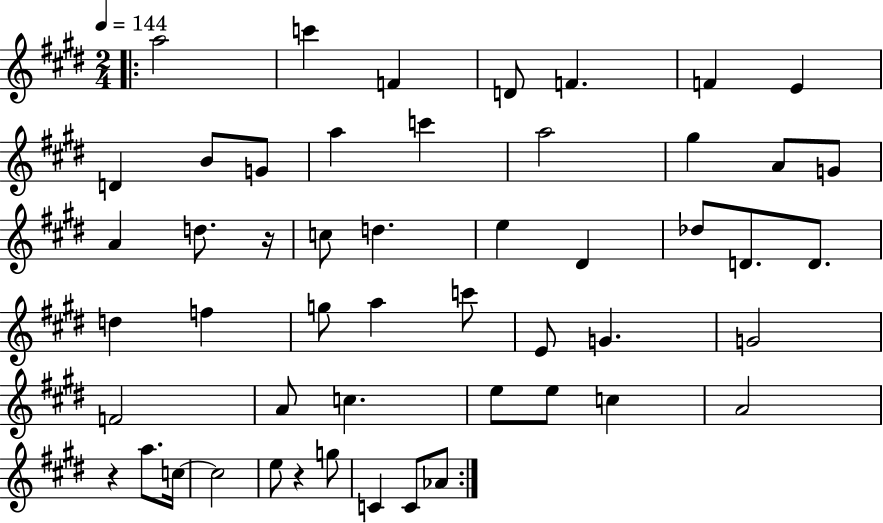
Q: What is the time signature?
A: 2/4